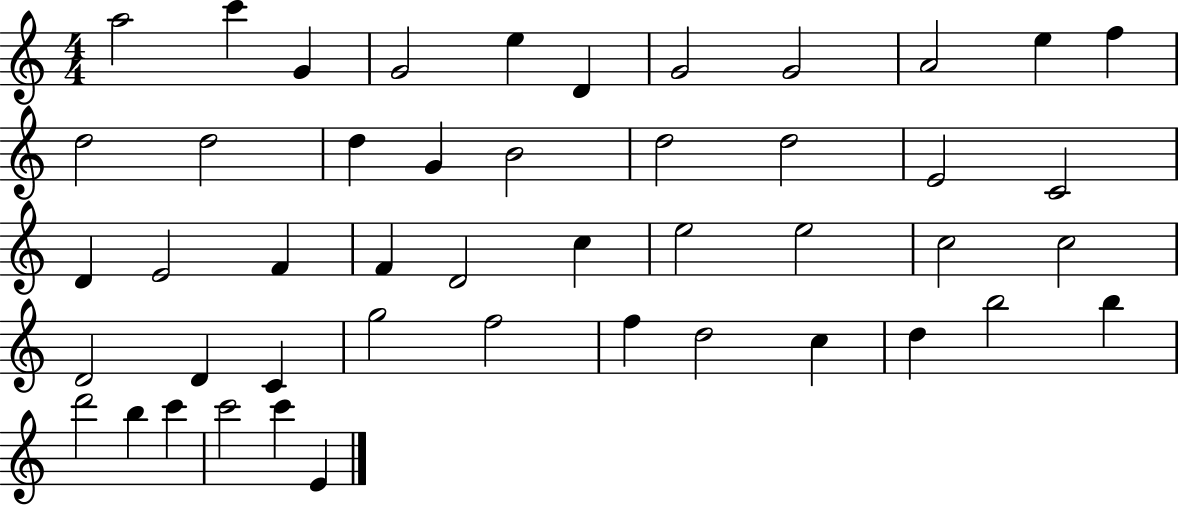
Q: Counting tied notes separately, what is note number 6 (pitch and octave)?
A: D4